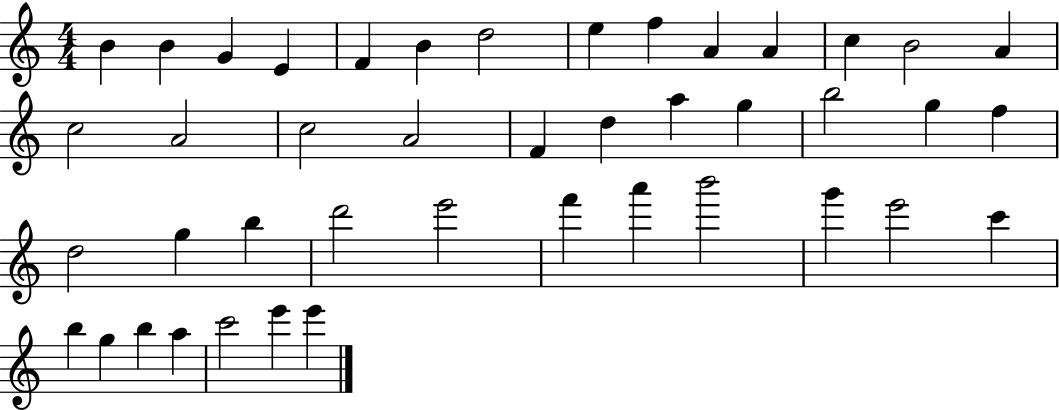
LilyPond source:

{
  \clef treble
  \numericTimeSignature
  \time 4/4
  \key c \major
  b'4 b'4 g'4 e'4 | f'4 b'4 d''2 | e''4 f''4 a'4 a'4 | c''4 b'2 a'4 | \break c''2 a'2 | c''2 a'2 | f'4 d''4 a''4 g''4 | b''2 g''4 f''4 | \break d''2 g''4 b''4 | d'''2 e'''2 | f'''4 a'''4 b'''2 | g'''4 e'''2 c'''4 | \break b''4 g''4 b''4 a''4 | c'''2 e'''4 e'''4 | \bar "|."
}